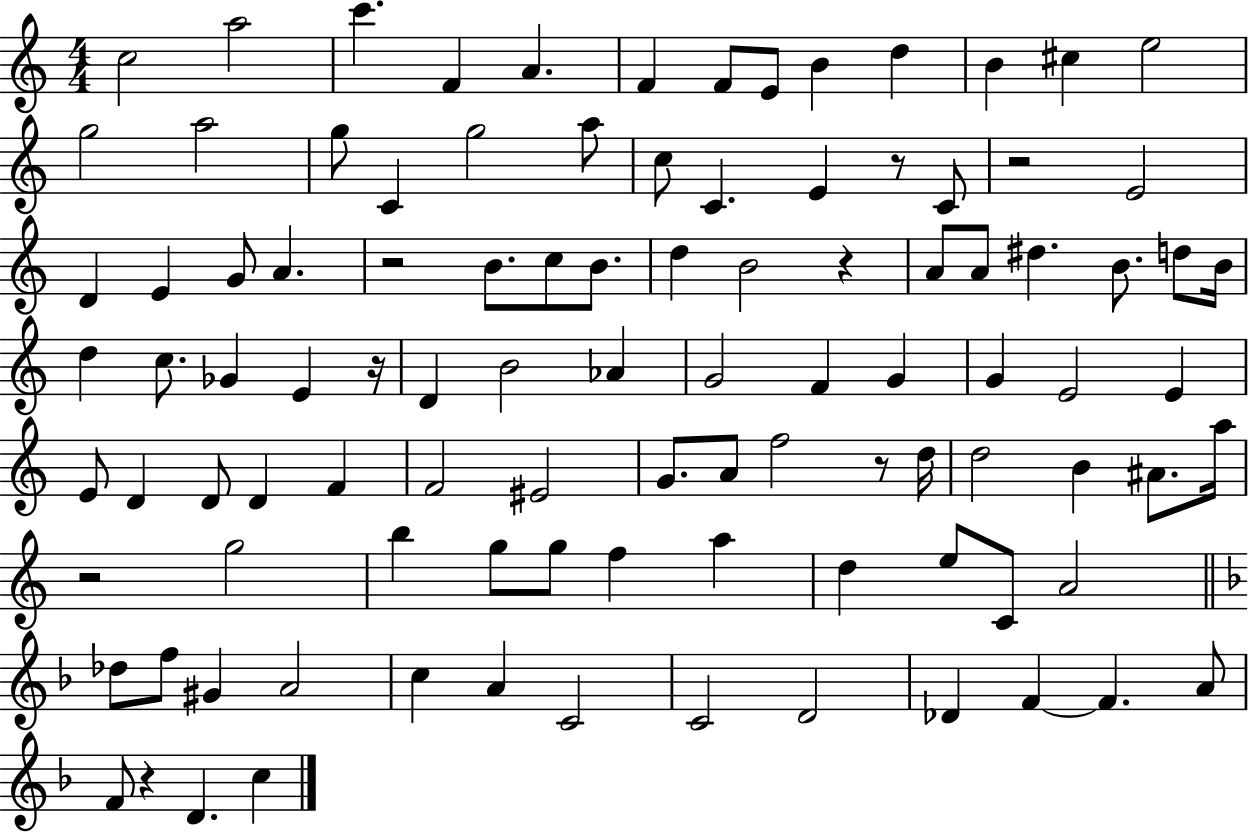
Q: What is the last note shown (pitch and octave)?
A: C5